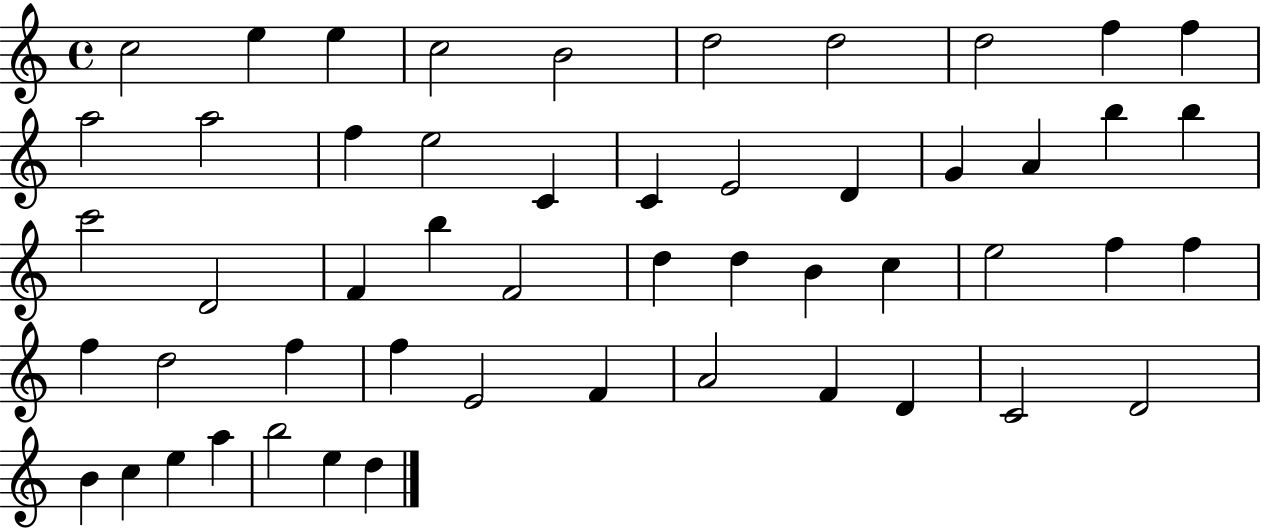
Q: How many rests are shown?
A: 0